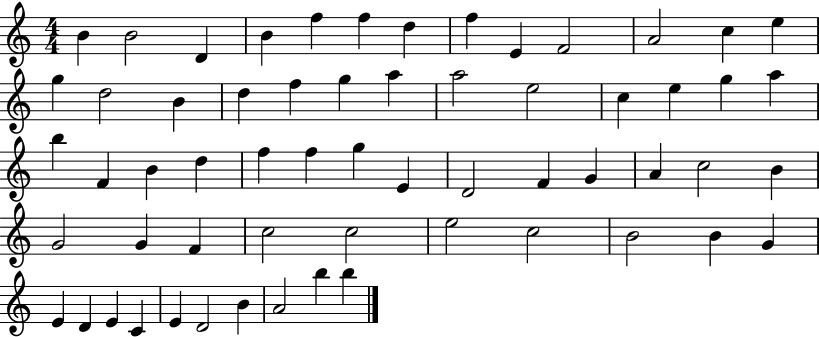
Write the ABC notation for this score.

X:1
T:
M:4/4
L:1/8
K:C
B2 B4 D2 | B2 f2 f2 d2 | f2 E2 F4 | A4 c2 e2 |
g2 d4 B2 | d2 f2 g2 a2 | a4 e4 | c2 e2 g2 a2 |
b2 F2 B2 d2 | f2 f2 g2 E2 | D4 F2 G2 | A2 c4 B2 |
G4 G2 F2 | c4 c4 | e4 c4 | B4 B2 G2 |
E2 D2 E2 C2 | E2 D4 B2 | A4 b2 b2 |]